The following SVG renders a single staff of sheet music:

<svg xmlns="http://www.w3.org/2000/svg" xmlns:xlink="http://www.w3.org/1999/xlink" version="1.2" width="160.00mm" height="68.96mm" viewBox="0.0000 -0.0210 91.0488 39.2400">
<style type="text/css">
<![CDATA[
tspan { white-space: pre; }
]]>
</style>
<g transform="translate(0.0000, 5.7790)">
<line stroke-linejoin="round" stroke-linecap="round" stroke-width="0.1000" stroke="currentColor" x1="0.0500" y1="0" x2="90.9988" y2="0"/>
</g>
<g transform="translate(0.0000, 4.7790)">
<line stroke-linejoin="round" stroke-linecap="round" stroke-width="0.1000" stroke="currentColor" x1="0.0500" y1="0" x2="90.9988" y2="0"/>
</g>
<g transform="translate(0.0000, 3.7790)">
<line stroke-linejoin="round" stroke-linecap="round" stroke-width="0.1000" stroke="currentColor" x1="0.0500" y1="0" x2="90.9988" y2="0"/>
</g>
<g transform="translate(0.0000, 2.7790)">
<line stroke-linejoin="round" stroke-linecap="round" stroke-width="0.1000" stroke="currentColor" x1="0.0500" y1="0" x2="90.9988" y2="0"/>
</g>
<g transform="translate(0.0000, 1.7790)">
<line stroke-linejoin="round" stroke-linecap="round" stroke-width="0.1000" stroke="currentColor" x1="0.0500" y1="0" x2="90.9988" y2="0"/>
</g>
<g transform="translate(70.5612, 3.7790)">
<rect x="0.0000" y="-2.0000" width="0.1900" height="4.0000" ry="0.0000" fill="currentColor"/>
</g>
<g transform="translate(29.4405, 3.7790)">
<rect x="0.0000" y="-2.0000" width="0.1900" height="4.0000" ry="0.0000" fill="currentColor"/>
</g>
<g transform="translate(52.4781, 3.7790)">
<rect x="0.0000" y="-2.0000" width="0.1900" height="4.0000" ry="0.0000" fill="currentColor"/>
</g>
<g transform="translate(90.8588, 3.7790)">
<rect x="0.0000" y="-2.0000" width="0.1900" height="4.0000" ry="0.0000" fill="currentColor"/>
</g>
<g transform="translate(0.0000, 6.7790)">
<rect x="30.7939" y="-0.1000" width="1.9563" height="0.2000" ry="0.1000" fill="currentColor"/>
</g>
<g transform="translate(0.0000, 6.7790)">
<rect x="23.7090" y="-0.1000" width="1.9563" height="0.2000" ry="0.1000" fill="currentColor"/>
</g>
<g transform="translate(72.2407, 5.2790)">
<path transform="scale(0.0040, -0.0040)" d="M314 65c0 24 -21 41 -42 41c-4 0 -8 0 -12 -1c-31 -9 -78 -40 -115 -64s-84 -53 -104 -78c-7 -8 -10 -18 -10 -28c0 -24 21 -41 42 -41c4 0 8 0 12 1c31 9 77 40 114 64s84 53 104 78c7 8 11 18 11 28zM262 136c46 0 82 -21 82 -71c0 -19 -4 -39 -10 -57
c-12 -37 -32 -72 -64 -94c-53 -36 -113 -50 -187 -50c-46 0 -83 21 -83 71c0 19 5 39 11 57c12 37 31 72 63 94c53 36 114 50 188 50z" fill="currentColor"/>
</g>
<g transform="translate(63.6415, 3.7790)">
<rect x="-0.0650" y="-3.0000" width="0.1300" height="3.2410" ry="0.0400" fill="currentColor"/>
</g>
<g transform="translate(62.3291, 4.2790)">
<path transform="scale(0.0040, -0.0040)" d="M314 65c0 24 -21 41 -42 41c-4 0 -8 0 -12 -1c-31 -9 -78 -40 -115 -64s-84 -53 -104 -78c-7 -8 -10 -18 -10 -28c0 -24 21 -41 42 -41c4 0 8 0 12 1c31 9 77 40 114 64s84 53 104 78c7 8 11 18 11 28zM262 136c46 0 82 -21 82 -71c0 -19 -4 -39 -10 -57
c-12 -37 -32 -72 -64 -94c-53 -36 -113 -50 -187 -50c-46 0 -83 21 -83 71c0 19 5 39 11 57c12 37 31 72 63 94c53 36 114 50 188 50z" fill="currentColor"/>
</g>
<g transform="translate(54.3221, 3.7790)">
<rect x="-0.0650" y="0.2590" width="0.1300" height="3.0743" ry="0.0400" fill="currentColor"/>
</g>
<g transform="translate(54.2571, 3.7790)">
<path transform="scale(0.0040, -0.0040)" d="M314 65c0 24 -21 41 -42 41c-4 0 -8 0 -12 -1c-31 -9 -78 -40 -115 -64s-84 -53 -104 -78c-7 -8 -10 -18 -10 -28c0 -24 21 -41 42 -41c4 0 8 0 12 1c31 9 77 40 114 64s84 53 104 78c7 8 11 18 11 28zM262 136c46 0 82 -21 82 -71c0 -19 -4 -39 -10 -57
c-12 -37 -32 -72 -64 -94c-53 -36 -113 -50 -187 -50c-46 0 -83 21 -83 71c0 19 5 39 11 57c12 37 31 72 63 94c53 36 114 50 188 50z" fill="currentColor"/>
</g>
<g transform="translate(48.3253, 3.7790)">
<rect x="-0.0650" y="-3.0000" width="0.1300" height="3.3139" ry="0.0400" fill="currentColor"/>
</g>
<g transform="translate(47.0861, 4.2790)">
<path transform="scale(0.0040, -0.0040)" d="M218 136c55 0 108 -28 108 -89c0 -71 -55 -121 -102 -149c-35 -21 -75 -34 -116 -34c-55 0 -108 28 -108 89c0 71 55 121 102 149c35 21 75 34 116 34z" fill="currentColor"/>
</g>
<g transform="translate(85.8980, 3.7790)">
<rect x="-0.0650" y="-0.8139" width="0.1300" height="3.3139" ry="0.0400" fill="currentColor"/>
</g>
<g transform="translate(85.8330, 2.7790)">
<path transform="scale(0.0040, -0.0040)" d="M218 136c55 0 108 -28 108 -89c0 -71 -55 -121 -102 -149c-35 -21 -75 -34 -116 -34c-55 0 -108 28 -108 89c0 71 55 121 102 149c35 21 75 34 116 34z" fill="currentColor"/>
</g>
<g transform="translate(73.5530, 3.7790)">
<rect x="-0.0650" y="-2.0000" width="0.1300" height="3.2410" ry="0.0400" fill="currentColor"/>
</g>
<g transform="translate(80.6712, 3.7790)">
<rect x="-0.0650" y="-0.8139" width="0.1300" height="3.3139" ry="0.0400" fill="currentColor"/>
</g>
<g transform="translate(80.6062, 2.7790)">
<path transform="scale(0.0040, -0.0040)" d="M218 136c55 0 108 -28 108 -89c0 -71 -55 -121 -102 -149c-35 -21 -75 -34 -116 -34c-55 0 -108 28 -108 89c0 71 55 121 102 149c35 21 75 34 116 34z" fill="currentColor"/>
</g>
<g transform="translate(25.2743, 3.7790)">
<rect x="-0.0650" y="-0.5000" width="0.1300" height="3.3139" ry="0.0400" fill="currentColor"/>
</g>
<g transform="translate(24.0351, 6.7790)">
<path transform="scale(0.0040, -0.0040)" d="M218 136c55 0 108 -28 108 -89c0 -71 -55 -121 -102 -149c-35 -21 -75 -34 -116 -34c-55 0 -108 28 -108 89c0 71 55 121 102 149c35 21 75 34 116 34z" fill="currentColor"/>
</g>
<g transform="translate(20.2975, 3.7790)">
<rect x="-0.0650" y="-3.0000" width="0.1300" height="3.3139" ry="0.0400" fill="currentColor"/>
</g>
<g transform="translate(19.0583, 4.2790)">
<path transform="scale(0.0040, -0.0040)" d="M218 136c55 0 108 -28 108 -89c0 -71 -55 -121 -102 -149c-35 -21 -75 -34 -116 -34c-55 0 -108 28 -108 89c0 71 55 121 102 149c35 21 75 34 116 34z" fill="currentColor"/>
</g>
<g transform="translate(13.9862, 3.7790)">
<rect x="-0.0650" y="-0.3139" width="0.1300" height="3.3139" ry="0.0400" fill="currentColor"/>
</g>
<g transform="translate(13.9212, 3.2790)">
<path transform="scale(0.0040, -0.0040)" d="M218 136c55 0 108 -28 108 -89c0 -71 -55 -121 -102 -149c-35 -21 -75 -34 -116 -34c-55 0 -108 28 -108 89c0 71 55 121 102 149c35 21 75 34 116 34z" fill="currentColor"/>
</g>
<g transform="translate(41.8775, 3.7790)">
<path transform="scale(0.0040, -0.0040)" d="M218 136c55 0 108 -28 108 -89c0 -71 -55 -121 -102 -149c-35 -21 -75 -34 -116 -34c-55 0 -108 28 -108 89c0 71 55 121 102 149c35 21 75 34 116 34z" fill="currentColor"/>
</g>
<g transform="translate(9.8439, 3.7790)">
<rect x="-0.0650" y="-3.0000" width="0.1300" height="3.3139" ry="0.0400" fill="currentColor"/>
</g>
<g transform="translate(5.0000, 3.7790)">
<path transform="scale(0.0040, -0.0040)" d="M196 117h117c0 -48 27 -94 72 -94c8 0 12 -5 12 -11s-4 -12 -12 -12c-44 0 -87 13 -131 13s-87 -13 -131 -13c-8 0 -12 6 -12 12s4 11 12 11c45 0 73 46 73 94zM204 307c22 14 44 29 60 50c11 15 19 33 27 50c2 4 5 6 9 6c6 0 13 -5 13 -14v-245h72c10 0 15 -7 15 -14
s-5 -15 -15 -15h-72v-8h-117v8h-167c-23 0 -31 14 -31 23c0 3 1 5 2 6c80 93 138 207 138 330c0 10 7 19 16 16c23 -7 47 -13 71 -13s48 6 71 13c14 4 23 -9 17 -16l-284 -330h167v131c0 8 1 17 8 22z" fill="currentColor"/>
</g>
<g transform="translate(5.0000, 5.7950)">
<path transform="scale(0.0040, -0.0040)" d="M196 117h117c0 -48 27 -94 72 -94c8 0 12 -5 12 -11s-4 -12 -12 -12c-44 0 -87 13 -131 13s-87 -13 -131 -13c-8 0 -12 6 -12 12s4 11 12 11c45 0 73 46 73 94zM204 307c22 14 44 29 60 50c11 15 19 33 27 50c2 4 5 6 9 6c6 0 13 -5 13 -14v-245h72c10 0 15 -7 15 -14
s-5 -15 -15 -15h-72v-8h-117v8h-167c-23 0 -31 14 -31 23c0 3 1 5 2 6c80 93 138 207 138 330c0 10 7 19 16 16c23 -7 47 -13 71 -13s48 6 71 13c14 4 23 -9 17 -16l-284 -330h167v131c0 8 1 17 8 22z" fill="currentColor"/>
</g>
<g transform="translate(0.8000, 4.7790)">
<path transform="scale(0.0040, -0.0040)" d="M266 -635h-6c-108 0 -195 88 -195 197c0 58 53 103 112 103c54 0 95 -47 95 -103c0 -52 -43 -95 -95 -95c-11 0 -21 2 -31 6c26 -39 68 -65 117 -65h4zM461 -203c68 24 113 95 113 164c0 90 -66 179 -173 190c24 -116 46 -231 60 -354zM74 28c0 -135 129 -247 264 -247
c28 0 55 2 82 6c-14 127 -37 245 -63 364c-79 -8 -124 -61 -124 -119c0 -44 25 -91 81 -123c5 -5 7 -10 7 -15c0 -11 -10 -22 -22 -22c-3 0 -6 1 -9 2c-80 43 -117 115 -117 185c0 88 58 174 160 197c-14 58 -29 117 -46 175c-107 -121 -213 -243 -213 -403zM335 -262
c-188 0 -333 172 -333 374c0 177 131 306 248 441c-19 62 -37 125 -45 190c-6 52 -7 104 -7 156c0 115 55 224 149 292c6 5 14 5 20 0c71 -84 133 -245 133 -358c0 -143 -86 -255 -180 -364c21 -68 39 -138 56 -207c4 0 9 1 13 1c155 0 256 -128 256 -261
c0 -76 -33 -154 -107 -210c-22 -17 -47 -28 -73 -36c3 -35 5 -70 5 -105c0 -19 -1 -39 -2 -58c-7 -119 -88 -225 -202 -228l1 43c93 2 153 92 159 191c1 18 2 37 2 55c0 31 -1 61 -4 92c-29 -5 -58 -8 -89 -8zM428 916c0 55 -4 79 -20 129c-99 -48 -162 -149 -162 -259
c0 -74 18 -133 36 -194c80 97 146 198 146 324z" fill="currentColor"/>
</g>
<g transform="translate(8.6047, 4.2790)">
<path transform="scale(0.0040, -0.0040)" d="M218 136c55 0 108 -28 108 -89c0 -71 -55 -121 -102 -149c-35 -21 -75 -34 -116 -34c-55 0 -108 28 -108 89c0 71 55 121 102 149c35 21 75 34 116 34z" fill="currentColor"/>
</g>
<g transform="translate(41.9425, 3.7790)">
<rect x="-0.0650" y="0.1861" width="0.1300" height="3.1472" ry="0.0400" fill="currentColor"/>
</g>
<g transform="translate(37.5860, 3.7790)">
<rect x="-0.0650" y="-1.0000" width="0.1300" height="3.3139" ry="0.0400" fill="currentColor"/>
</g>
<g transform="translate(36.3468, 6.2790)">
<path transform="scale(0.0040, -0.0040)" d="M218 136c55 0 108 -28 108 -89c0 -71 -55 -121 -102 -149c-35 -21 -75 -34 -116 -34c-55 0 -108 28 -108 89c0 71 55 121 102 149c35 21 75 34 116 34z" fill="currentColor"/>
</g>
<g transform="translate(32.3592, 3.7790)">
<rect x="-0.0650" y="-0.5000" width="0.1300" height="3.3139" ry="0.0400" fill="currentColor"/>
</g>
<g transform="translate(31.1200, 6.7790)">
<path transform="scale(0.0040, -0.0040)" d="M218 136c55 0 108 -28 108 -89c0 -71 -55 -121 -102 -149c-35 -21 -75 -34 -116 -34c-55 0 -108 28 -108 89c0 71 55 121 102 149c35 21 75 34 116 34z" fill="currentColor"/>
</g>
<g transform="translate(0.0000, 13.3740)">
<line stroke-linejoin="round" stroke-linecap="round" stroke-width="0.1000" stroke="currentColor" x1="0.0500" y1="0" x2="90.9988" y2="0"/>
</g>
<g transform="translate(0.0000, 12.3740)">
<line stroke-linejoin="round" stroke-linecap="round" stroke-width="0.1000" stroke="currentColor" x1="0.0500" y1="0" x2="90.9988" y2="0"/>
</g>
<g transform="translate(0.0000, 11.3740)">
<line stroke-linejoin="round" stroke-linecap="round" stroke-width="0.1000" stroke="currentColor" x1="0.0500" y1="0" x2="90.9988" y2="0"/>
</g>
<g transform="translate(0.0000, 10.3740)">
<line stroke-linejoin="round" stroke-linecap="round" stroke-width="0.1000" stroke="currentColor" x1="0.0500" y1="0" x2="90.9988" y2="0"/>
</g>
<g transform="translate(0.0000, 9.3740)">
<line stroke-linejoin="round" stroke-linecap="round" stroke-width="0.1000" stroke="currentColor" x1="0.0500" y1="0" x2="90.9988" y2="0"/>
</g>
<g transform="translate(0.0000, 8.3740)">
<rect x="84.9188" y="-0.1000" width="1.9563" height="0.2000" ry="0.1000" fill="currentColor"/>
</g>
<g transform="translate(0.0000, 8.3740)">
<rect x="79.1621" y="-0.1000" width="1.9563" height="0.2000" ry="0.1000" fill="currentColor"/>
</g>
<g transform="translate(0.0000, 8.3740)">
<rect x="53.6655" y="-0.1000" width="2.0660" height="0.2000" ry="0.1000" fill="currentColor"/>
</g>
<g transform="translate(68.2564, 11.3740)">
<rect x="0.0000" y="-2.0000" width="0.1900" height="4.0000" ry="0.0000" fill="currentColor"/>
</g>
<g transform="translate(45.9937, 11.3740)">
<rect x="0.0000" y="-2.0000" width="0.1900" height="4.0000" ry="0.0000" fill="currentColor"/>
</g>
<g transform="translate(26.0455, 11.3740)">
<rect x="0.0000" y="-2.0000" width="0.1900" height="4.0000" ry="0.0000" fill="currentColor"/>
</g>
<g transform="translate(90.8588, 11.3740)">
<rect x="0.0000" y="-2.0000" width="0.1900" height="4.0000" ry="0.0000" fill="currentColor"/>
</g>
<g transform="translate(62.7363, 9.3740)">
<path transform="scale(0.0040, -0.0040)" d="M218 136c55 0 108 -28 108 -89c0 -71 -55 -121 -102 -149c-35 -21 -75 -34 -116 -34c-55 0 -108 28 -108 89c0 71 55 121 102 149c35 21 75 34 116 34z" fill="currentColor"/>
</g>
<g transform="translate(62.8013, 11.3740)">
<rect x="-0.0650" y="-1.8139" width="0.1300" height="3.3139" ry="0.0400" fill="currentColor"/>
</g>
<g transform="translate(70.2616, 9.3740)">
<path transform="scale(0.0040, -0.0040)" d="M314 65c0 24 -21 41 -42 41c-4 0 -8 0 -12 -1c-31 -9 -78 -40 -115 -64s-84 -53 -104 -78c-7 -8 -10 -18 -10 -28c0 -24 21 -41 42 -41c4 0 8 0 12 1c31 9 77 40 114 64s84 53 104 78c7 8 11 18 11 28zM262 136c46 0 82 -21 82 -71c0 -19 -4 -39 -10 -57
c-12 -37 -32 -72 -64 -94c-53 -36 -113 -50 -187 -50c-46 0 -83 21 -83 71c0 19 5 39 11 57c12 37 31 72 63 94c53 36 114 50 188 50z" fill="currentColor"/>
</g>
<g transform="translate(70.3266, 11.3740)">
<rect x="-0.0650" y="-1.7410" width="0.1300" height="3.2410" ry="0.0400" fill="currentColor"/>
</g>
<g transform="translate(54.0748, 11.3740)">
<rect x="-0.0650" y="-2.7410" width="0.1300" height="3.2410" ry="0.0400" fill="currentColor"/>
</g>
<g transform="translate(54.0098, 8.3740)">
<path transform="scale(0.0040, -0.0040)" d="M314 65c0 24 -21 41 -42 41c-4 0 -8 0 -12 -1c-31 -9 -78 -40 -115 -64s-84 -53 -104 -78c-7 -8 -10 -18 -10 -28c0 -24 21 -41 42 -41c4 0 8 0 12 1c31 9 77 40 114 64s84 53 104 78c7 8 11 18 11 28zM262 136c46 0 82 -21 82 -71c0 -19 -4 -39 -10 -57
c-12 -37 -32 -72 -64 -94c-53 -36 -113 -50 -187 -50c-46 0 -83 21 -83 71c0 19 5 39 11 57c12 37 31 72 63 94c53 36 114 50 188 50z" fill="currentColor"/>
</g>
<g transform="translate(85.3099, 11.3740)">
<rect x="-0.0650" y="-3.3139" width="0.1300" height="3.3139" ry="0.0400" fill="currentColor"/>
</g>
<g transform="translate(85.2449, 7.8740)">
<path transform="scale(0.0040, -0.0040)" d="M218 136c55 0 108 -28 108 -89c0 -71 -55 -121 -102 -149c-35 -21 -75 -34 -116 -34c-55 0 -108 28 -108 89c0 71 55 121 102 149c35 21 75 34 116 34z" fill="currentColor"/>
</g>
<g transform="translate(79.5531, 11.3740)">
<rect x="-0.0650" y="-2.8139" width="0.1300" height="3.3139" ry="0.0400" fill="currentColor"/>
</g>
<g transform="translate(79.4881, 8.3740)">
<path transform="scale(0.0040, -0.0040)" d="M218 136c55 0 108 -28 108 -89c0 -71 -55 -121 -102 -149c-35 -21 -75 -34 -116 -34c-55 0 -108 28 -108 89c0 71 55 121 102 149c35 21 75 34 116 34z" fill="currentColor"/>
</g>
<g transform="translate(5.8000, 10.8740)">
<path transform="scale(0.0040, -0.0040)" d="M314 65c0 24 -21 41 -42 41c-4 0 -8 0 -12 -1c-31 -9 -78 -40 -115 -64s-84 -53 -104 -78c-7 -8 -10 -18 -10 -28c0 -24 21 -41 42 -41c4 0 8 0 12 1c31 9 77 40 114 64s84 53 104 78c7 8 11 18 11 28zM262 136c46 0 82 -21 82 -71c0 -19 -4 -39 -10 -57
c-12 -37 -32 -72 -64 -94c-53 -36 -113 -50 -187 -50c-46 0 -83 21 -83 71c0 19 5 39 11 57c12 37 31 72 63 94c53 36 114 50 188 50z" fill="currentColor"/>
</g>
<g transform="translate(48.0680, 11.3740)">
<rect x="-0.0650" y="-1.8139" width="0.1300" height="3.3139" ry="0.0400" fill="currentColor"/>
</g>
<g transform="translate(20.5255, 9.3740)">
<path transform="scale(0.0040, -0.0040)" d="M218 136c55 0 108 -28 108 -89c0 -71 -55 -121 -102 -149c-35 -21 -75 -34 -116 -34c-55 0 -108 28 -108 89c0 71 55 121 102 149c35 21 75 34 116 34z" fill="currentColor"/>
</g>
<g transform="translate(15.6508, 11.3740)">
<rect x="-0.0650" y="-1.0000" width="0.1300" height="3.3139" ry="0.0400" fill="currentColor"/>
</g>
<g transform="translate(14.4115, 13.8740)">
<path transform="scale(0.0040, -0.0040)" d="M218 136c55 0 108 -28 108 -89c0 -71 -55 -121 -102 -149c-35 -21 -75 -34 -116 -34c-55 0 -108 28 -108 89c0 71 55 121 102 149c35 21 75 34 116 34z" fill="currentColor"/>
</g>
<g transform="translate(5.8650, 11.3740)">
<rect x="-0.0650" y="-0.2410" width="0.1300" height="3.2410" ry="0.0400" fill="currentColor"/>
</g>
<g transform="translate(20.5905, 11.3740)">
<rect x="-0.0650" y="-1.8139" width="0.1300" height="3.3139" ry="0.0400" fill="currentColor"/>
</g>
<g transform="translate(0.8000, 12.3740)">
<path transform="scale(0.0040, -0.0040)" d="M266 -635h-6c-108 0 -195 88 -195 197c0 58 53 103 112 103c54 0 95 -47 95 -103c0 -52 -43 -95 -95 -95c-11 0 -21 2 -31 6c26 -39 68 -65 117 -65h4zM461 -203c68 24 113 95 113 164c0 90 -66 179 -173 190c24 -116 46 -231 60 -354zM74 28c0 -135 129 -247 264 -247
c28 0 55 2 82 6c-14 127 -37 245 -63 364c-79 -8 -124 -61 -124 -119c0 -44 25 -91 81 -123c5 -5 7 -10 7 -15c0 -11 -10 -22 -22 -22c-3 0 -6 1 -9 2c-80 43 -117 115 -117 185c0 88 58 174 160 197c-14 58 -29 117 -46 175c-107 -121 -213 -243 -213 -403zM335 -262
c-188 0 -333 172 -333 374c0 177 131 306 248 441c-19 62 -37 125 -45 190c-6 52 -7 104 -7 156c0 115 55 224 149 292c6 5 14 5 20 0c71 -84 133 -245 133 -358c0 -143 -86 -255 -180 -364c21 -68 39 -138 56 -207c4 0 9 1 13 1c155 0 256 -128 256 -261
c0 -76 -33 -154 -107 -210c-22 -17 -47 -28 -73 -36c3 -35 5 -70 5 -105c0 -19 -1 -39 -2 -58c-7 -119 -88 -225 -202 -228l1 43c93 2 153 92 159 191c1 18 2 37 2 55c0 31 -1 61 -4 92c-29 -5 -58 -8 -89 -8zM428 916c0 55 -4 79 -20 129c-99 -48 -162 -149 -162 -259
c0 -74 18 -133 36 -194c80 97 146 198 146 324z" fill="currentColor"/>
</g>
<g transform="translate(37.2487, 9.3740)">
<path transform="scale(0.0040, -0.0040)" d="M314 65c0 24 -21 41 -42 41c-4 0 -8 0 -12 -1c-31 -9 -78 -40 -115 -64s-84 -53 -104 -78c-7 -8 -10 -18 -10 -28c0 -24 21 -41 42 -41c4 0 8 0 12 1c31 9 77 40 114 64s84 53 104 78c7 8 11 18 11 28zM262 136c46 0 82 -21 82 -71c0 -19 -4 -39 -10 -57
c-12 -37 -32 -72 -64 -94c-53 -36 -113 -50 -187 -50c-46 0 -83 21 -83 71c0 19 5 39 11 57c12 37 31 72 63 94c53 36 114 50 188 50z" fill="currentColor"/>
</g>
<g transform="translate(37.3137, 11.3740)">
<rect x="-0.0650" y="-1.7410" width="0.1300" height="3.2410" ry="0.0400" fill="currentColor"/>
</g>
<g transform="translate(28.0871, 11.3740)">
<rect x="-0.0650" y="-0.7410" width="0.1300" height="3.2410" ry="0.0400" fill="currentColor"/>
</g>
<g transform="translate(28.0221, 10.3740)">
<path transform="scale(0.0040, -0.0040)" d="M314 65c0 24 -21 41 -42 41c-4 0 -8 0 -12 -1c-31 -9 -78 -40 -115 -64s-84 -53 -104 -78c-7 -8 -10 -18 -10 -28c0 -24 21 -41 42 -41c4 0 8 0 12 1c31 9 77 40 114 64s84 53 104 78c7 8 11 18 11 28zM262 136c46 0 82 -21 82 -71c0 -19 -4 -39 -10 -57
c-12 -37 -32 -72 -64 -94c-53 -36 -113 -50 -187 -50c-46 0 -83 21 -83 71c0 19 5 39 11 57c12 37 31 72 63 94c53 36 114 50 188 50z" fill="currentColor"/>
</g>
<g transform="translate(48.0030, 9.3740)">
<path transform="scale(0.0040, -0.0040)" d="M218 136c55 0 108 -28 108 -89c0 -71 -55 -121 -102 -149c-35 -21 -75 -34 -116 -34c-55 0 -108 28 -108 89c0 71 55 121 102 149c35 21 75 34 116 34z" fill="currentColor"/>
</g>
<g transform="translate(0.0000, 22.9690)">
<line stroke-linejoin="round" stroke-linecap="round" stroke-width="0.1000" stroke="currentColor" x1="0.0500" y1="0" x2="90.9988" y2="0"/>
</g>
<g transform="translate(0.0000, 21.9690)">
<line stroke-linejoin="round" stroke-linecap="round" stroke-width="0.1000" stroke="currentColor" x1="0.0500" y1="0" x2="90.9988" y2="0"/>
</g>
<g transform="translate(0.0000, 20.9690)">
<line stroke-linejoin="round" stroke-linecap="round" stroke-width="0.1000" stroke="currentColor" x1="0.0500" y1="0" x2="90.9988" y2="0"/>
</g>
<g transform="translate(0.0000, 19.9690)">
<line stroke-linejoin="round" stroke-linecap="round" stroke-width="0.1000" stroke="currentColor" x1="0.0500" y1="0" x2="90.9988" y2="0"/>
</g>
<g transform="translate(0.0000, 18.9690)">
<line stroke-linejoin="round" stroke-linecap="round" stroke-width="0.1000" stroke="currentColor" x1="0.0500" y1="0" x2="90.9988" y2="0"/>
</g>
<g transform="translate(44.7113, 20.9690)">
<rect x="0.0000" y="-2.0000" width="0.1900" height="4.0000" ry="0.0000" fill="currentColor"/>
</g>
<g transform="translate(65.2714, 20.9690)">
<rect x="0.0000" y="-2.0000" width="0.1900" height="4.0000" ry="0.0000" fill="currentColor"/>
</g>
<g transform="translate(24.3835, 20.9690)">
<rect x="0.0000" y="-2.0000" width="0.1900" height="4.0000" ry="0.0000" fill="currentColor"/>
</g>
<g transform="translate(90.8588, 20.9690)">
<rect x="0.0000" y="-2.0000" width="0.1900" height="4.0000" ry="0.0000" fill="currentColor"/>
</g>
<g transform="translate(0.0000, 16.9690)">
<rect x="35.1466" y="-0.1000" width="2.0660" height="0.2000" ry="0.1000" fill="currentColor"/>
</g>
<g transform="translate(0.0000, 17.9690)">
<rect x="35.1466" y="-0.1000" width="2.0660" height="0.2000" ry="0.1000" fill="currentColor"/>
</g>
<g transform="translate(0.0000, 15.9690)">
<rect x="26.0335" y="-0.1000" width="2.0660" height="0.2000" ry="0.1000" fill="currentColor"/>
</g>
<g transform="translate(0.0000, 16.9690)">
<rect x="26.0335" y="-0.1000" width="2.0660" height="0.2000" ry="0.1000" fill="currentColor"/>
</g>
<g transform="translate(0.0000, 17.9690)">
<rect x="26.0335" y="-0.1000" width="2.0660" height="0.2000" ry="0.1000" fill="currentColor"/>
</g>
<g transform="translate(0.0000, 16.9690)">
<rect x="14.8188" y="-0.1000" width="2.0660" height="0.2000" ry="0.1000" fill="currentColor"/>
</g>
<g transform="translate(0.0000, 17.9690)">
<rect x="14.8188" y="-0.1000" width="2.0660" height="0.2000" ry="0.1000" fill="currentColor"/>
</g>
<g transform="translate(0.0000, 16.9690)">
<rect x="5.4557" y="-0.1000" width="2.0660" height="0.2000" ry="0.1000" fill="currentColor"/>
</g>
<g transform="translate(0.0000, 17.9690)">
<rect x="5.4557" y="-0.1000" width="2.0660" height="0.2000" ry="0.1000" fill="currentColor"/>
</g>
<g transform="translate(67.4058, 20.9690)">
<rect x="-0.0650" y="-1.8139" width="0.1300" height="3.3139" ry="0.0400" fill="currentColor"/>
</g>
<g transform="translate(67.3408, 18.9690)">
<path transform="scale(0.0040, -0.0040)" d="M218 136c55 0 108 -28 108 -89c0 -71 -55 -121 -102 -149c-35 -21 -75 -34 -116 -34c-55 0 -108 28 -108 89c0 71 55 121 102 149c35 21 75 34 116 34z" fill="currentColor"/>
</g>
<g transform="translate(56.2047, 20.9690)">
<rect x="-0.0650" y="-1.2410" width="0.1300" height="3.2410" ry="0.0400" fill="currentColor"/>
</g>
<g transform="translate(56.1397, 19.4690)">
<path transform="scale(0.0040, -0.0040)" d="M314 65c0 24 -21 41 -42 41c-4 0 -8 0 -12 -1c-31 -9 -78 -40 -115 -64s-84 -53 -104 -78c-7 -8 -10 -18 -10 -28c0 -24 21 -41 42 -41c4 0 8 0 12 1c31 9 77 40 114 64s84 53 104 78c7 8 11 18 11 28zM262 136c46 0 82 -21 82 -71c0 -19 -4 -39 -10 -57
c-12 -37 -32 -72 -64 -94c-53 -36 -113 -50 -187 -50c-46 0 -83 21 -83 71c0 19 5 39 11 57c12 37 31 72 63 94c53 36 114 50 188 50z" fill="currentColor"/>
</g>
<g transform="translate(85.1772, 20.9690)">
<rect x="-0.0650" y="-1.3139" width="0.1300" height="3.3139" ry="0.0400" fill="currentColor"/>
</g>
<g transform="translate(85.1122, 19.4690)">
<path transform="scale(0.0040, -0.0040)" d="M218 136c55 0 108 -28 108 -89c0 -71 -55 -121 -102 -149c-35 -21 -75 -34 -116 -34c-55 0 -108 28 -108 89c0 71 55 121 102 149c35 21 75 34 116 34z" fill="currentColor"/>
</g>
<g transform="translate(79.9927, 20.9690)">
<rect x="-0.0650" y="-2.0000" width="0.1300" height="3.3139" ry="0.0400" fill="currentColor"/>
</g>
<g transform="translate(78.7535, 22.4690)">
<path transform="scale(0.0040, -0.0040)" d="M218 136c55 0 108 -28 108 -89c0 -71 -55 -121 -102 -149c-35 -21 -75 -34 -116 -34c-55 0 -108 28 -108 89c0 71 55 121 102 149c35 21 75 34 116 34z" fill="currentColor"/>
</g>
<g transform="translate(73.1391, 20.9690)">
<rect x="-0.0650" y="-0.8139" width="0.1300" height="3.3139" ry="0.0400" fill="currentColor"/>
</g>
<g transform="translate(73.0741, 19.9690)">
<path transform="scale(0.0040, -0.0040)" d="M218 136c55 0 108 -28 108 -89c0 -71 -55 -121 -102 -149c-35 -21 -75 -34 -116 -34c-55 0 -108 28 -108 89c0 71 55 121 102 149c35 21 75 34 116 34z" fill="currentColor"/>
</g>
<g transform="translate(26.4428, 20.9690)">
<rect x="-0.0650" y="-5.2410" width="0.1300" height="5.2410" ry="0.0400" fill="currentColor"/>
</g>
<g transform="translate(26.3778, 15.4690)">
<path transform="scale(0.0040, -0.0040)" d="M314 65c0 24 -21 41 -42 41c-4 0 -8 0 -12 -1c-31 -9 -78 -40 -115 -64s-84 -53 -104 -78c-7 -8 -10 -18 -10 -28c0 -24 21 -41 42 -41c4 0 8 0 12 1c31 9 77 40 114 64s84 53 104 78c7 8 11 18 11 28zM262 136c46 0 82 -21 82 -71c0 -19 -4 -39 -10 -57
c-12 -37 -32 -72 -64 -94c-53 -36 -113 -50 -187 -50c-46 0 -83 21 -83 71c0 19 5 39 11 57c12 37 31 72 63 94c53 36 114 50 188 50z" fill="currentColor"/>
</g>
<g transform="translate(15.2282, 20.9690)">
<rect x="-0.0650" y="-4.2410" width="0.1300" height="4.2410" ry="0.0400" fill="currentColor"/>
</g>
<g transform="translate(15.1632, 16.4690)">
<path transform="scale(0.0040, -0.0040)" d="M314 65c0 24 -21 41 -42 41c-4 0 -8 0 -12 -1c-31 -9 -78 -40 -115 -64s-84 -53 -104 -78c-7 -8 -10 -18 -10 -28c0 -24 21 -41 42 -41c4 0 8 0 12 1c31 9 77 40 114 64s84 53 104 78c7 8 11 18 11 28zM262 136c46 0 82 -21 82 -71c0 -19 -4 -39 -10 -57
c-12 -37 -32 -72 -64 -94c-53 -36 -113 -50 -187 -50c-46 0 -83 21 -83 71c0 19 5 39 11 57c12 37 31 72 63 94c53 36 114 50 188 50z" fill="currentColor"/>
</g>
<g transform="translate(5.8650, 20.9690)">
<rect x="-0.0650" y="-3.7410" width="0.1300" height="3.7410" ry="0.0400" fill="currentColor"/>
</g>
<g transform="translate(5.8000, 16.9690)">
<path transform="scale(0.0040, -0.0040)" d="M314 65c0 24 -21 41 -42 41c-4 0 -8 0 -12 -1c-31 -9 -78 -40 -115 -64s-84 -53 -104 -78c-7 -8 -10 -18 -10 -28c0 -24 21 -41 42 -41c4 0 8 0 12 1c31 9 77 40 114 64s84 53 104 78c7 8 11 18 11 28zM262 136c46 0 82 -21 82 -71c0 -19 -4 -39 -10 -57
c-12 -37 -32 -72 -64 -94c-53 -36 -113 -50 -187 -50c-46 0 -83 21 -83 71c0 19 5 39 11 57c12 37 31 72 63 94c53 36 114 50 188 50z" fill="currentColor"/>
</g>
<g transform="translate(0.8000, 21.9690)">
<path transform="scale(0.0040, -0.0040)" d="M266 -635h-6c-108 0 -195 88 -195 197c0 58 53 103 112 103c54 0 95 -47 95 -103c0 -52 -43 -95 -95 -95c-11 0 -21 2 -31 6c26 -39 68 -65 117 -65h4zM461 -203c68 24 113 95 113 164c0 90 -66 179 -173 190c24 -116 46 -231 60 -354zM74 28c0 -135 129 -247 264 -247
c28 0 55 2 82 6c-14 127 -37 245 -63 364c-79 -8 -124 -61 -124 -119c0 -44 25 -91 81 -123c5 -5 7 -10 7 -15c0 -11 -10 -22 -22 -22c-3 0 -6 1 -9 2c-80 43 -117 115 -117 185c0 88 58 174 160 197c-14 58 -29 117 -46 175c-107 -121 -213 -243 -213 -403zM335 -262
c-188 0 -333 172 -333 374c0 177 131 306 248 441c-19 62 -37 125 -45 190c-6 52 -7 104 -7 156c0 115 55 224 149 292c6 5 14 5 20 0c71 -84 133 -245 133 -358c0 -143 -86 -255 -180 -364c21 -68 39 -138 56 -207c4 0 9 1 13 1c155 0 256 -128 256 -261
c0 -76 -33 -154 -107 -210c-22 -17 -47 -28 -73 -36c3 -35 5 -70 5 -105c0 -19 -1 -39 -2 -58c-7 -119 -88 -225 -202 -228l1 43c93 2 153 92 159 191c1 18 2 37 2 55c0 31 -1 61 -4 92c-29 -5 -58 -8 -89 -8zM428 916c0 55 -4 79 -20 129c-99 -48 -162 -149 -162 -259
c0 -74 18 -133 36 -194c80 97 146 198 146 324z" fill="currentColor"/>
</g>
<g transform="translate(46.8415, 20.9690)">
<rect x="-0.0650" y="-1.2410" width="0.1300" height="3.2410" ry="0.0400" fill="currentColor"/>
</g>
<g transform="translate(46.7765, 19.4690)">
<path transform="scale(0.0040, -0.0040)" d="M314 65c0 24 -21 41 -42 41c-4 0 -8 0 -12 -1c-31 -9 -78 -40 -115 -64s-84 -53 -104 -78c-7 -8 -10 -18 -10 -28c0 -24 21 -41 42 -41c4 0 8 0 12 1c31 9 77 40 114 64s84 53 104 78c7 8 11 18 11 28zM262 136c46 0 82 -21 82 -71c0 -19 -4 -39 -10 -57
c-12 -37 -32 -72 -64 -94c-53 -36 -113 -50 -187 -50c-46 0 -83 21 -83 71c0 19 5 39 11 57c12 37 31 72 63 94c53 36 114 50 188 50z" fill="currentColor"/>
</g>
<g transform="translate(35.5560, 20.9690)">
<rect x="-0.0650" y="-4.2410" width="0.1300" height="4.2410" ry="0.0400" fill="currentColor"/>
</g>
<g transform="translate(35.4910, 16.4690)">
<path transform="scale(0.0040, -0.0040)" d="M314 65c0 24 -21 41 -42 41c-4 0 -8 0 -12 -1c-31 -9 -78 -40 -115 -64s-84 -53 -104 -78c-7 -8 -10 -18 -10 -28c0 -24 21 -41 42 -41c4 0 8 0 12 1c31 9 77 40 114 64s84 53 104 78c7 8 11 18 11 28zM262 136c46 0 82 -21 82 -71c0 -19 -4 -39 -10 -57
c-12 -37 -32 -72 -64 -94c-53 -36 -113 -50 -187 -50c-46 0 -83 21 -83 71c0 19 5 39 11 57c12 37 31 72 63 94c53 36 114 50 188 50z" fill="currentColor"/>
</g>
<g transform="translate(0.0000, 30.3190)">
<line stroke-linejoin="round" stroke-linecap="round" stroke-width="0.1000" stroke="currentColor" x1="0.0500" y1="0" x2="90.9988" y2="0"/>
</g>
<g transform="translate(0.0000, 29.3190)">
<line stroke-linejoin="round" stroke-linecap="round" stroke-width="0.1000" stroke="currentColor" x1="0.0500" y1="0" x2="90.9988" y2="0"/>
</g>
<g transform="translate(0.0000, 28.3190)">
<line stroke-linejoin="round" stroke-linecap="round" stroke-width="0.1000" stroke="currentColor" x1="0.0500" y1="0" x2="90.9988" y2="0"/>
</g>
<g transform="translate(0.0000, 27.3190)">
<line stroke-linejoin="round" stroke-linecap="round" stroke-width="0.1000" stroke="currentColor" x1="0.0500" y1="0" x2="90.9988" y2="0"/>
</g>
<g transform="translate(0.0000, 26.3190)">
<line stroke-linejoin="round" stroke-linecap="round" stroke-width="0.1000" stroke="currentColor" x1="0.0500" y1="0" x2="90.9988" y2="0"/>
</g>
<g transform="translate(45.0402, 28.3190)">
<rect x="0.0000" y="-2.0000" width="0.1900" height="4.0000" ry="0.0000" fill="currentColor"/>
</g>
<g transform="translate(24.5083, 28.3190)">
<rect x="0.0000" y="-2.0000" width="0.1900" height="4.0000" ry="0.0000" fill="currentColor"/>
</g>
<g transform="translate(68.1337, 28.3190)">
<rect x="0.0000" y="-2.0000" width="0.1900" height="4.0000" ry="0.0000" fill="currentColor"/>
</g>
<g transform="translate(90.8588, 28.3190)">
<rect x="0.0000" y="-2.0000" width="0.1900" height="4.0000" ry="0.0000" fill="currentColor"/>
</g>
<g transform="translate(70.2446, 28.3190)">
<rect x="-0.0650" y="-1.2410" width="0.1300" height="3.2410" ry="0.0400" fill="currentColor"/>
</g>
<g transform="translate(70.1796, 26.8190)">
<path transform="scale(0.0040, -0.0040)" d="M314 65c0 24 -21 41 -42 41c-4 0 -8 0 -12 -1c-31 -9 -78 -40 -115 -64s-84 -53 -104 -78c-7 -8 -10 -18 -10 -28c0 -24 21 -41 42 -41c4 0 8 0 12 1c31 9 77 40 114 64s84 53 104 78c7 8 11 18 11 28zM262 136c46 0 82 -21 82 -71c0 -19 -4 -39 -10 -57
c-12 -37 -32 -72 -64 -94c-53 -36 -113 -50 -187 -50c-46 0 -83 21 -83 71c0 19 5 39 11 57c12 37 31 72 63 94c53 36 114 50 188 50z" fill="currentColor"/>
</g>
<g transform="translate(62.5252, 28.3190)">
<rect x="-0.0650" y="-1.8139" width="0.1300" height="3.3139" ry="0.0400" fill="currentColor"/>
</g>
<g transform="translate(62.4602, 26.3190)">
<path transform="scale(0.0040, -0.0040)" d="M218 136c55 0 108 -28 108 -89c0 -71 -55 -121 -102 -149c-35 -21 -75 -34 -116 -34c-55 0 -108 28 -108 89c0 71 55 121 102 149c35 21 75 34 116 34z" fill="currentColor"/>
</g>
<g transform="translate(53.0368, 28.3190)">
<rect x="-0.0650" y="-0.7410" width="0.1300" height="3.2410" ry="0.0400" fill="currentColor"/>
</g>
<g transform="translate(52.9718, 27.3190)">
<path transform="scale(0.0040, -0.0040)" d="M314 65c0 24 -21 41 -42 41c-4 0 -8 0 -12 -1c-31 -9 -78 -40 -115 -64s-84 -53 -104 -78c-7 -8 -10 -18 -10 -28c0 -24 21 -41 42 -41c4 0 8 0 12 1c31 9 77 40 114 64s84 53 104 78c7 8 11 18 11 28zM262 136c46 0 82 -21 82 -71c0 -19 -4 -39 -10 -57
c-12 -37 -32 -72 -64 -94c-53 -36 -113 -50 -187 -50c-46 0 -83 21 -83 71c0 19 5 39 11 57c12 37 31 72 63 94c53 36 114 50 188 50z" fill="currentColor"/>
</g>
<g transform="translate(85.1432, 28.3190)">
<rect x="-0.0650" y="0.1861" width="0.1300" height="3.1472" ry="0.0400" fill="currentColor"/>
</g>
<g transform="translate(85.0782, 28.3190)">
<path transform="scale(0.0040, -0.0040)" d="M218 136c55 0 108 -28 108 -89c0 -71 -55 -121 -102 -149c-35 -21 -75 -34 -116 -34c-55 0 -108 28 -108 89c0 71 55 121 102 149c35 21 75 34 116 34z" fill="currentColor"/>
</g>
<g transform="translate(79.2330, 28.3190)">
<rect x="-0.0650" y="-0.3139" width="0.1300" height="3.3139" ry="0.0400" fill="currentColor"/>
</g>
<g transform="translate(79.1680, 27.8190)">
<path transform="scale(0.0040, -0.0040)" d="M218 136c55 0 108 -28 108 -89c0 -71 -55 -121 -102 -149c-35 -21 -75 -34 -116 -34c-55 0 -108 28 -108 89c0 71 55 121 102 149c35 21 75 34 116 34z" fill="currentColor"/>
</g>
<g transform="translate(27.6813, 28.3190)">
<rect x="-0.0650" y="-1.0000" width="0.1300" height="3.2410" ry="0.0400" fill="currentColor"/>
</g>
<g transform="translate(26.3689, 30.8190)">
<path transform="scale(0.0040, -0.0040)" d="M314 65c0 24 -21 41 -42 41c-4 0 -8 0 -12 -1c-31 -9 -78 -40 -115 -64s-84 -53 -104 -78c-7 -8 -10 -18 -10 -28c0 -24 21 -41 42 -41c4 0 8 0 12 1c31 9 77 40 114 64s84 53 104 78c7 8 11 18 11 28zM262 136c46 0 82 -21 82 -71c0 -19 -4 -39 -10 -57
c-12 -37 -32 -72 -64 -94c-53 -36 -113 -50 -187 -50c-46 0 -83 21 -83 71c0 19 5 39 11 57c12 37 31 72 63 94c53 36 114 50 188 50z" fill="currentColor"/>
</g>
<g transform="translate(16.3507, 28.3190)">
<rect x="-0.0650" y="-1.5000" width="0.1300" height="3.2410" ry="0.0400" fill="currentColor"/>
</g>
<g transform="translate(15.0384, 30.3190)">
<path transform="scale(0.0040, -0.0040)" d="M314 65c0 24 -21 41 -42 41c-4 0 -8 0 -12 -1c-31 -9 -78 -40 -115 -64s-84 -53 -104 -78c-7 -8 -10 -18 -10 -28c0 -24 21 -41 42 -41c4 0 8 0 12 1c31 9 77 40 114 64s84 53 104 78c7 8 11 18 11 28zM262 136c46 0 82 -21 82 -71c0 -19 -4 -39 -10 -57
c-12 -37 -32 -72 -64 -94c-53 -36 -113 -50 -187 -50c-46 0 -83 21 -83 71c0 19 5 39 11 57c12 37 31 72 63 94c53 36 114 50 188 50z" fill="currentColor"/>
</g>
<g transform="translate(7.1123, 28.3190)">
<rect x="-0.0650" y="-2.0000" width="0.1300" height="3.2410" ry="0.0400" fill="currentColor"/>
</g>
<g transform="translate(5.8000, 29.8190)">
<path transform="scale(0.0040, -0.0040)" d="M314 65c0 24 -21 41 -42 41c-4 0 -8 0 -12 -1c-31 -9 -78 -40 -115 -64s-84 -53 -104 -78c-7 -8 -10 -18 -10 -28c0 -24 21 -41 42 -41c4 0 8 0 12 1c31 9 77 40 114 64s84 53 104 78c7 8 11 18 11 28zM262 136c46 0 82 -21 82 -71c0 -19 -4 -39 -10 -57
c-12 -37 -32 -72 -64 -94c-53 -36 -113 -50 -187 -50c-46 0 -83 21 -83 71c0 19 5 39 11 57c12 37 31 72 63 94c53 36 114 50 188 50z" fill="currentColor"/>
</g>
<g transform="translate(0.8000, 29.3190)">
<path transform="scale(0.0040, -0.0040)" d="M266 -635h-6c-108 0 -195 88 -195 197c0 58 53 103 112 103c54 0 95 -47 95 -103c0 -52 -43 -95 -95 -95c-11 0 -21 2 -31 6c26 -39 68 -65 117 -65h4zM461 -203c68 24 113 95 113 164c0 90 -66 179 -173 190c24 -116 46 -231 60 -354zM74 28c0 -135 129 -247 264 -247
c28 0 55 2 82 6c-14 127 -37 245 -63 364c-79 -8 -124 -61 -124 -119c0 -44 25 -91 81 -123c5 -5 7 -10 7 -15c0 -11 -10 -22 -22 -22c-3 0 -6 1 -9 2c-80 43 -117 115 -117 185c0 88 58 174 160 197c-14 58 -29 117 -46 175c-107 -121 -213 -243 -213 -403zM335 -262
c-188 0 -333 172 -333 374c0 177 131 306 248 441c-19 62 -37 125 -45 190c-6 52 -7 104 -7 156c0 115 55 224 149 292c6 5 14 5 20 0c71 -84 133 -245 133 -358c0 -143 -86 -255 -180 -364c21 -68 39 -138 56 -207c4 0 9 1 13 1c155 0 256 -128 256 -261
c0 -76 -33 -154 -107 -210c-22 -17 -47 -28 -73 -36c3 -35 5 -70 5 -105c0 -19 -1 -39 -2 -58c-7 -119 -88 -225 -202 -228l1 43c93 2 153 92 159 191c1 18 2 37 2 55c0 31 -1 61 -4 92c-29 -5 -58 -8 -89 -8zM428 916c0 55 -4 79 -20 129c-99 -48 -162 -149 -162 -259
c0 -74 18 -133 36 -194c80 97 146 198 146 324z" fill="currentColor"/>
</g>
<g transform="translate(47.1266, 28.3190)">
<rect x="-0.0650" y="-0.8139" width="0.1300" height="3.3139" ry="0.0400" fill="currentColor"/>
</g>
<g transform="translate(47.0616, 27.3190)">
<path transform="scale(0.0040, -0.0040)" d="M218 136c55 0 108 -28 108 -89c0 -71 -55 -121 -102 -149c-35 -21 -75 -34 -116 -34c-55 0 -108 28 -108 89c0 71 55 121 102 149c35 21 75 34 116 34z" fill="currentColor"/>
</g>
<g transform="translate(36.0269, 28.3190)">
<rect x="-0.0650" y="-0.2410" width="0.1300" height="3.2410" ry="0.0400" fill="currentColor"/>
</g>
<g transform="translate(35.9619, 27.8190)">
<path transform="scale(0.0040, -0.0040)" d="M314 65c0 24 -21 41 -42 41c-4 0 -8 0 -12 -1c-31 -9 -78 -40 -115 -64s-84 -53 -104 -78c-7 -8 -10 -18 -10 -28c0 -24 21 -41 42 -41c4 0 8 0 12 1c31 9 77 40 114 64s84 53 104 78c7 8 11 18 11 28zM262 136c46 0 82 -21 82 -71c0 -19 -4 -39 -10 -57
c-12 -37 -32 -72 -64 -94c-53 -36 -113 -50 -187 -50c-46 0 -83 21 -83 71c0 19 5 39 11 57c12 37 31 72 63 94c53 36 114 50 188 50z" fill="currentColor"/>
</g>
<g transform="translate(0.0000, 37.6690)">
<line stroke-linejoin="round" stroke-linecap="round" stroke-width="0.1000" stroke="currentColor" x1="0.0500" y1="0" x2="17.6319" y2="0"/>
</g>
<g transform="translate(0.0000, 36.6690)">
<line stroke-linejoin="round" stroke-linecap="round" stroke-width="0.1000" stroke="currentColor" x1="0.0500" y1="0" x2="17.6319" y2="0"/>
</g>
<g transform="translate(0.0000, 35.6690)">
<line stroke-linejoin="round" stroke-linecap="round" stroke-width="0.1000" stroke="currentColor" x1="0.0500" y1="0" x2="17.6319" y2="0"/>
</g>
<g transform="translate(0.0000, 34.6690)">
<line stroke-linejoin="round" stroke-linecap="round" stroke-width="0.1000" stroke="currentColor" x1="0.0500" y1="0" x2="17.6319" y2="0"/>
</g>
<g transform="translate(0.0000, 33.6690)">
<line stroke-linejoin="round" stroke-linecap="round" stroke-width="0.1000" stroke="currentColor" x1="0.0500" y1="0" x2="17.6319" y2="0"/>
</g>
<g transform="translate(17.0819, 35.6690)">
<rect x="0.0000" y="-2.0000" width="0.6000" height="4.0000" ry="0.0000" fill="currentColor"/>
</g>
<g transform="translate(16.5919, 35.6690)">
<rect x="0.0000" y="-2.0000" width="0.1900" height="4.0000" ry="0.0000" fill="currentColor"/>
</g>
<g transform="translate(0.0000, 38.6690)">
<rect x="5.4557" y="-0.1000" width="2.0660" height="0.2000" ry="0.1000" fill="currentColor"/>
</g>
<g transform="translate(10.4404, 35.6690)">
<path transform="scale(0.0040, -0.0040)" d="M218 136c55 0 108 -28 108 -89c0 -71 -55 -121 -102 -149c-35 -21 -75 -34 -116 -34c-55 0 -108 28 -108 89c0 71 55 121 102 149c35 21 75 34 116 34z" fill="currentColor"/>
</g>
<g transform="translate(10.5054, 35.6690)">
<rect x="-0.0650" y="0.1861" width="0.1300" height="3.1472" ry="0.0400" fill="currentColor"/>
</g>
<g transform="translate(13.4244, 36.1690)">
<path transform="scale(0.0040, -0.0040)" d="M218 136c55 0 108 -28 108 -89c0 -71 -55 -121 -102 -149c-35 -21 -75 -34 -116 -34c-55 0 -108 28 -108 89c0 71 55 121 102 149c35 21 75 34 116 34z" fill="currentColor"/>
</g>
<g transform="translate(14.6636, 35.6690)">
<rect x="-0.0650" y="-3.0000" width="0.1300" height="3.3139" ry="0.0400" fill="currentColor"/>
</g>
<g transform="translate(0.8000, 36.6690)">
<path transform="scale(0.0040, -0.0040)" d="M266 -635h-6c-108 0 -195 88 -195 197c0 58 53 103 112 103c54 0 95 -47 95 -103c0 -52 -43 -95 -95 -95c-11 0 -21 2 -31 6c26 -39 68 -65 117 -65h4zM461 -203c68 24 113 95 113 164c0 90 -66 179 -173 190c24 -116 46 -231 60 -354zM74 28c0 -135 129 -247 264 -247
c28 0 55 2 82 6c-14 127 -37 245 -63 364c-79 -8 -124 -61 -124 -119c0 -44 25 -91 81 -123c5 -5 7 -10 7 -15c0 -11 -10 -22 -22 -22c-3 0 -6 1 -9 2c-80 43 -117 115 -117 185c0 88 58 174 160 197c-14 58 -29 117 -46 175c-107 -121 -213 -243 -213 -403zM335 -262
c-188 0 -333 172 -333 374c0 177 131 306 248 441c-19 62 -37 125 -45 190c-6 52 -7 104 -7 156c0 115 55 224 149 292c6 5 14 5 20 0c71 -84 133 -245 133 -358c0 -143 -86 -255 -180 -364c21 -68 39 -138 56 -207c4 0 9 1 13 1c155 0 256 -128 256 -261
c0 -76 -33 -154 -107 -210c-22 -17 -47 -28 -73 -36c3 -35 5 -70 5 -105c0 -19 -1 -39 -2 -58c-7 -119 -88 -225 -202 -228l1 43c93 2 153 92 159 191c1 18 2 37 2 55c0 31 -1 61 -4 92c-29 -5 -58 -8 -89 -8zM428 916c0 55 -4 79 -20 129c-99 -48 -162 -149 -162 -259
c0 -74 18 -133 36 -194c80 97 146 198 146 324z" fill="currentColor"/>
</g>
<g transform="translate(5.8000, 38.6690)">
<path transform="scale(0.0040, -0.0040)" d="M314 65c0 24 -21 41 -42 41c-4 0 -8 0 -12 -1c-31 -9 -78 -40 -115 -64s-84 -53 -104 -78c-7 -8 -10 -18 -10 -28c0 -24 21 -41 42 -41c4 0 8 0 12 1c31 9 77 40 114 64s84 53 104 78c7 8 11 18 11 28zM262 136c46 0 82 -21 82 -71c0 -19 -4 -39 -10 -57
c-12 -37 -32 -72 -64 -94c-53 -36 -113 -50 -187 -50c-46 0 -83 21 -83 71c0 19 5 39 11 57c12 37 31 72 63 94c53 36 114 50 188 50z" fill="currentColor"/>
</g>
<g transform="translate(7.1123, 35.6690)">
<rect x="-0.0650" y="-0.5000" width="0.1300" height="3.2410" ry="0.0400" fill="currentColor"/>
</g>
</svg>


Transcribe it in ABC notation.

X:1
T:
M:4/4
L:1/8
K:C
A2 c2 A2 C2 | C2 D2 B2 A2 | B4 A4 | F4 d2 d2 |
c4 D2 f2 | d4 f4 | f2 a4 f2 | f4 a2 b2 |
c'4 d'4 | f'4 d'4 | e4 e4 | f2 d2 F2 e2 |
F4 E4 | D4 c4 | d2 d4 f2 | e4 c2 B2 |
C4 B2 A2 |]